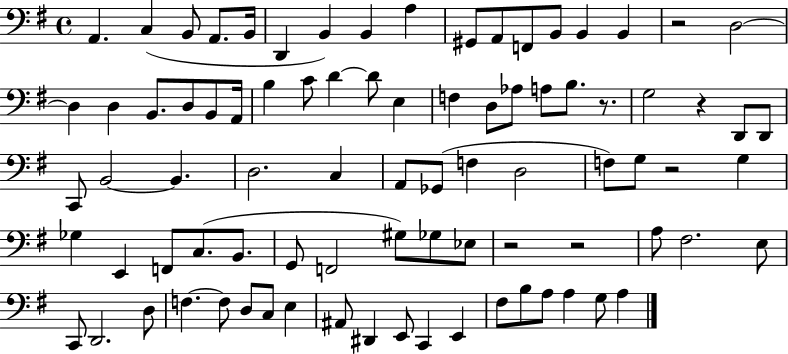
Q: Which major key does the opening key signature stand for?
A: G major